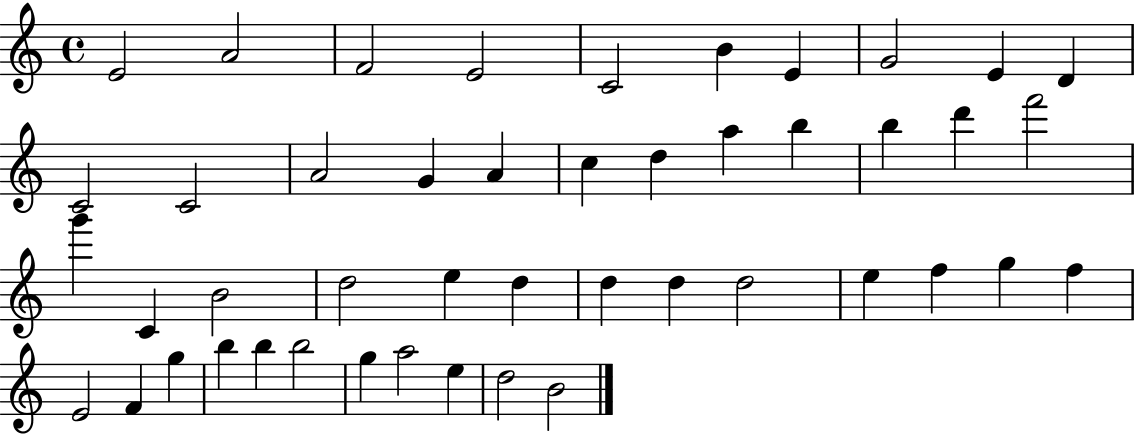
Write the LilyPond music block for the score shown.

{
  \clef treble
  \time 4/4
  \defaultTimeSignature
  \key c \major
  e'2 a'2 | f'2 e'2 | c'2 b'4 e'4 | g'2 e'4 d'4 | \break c'2 c'2 | a'2 g'4 a'4 | c''4 d''4 a''4 b''4 | b''4 d'''4 f'''2 | \break g'''4 c'4 b'2 | d''2 e''4 d''4 | d''4 d''4 d''2 | e''4 f''4 g''4 f''4 | \break e'2 f'4 g''4 | b''4 b''4 b''2 | g''4 a''2 e''4 | d''2 b'2 | \break \bar "|."
}